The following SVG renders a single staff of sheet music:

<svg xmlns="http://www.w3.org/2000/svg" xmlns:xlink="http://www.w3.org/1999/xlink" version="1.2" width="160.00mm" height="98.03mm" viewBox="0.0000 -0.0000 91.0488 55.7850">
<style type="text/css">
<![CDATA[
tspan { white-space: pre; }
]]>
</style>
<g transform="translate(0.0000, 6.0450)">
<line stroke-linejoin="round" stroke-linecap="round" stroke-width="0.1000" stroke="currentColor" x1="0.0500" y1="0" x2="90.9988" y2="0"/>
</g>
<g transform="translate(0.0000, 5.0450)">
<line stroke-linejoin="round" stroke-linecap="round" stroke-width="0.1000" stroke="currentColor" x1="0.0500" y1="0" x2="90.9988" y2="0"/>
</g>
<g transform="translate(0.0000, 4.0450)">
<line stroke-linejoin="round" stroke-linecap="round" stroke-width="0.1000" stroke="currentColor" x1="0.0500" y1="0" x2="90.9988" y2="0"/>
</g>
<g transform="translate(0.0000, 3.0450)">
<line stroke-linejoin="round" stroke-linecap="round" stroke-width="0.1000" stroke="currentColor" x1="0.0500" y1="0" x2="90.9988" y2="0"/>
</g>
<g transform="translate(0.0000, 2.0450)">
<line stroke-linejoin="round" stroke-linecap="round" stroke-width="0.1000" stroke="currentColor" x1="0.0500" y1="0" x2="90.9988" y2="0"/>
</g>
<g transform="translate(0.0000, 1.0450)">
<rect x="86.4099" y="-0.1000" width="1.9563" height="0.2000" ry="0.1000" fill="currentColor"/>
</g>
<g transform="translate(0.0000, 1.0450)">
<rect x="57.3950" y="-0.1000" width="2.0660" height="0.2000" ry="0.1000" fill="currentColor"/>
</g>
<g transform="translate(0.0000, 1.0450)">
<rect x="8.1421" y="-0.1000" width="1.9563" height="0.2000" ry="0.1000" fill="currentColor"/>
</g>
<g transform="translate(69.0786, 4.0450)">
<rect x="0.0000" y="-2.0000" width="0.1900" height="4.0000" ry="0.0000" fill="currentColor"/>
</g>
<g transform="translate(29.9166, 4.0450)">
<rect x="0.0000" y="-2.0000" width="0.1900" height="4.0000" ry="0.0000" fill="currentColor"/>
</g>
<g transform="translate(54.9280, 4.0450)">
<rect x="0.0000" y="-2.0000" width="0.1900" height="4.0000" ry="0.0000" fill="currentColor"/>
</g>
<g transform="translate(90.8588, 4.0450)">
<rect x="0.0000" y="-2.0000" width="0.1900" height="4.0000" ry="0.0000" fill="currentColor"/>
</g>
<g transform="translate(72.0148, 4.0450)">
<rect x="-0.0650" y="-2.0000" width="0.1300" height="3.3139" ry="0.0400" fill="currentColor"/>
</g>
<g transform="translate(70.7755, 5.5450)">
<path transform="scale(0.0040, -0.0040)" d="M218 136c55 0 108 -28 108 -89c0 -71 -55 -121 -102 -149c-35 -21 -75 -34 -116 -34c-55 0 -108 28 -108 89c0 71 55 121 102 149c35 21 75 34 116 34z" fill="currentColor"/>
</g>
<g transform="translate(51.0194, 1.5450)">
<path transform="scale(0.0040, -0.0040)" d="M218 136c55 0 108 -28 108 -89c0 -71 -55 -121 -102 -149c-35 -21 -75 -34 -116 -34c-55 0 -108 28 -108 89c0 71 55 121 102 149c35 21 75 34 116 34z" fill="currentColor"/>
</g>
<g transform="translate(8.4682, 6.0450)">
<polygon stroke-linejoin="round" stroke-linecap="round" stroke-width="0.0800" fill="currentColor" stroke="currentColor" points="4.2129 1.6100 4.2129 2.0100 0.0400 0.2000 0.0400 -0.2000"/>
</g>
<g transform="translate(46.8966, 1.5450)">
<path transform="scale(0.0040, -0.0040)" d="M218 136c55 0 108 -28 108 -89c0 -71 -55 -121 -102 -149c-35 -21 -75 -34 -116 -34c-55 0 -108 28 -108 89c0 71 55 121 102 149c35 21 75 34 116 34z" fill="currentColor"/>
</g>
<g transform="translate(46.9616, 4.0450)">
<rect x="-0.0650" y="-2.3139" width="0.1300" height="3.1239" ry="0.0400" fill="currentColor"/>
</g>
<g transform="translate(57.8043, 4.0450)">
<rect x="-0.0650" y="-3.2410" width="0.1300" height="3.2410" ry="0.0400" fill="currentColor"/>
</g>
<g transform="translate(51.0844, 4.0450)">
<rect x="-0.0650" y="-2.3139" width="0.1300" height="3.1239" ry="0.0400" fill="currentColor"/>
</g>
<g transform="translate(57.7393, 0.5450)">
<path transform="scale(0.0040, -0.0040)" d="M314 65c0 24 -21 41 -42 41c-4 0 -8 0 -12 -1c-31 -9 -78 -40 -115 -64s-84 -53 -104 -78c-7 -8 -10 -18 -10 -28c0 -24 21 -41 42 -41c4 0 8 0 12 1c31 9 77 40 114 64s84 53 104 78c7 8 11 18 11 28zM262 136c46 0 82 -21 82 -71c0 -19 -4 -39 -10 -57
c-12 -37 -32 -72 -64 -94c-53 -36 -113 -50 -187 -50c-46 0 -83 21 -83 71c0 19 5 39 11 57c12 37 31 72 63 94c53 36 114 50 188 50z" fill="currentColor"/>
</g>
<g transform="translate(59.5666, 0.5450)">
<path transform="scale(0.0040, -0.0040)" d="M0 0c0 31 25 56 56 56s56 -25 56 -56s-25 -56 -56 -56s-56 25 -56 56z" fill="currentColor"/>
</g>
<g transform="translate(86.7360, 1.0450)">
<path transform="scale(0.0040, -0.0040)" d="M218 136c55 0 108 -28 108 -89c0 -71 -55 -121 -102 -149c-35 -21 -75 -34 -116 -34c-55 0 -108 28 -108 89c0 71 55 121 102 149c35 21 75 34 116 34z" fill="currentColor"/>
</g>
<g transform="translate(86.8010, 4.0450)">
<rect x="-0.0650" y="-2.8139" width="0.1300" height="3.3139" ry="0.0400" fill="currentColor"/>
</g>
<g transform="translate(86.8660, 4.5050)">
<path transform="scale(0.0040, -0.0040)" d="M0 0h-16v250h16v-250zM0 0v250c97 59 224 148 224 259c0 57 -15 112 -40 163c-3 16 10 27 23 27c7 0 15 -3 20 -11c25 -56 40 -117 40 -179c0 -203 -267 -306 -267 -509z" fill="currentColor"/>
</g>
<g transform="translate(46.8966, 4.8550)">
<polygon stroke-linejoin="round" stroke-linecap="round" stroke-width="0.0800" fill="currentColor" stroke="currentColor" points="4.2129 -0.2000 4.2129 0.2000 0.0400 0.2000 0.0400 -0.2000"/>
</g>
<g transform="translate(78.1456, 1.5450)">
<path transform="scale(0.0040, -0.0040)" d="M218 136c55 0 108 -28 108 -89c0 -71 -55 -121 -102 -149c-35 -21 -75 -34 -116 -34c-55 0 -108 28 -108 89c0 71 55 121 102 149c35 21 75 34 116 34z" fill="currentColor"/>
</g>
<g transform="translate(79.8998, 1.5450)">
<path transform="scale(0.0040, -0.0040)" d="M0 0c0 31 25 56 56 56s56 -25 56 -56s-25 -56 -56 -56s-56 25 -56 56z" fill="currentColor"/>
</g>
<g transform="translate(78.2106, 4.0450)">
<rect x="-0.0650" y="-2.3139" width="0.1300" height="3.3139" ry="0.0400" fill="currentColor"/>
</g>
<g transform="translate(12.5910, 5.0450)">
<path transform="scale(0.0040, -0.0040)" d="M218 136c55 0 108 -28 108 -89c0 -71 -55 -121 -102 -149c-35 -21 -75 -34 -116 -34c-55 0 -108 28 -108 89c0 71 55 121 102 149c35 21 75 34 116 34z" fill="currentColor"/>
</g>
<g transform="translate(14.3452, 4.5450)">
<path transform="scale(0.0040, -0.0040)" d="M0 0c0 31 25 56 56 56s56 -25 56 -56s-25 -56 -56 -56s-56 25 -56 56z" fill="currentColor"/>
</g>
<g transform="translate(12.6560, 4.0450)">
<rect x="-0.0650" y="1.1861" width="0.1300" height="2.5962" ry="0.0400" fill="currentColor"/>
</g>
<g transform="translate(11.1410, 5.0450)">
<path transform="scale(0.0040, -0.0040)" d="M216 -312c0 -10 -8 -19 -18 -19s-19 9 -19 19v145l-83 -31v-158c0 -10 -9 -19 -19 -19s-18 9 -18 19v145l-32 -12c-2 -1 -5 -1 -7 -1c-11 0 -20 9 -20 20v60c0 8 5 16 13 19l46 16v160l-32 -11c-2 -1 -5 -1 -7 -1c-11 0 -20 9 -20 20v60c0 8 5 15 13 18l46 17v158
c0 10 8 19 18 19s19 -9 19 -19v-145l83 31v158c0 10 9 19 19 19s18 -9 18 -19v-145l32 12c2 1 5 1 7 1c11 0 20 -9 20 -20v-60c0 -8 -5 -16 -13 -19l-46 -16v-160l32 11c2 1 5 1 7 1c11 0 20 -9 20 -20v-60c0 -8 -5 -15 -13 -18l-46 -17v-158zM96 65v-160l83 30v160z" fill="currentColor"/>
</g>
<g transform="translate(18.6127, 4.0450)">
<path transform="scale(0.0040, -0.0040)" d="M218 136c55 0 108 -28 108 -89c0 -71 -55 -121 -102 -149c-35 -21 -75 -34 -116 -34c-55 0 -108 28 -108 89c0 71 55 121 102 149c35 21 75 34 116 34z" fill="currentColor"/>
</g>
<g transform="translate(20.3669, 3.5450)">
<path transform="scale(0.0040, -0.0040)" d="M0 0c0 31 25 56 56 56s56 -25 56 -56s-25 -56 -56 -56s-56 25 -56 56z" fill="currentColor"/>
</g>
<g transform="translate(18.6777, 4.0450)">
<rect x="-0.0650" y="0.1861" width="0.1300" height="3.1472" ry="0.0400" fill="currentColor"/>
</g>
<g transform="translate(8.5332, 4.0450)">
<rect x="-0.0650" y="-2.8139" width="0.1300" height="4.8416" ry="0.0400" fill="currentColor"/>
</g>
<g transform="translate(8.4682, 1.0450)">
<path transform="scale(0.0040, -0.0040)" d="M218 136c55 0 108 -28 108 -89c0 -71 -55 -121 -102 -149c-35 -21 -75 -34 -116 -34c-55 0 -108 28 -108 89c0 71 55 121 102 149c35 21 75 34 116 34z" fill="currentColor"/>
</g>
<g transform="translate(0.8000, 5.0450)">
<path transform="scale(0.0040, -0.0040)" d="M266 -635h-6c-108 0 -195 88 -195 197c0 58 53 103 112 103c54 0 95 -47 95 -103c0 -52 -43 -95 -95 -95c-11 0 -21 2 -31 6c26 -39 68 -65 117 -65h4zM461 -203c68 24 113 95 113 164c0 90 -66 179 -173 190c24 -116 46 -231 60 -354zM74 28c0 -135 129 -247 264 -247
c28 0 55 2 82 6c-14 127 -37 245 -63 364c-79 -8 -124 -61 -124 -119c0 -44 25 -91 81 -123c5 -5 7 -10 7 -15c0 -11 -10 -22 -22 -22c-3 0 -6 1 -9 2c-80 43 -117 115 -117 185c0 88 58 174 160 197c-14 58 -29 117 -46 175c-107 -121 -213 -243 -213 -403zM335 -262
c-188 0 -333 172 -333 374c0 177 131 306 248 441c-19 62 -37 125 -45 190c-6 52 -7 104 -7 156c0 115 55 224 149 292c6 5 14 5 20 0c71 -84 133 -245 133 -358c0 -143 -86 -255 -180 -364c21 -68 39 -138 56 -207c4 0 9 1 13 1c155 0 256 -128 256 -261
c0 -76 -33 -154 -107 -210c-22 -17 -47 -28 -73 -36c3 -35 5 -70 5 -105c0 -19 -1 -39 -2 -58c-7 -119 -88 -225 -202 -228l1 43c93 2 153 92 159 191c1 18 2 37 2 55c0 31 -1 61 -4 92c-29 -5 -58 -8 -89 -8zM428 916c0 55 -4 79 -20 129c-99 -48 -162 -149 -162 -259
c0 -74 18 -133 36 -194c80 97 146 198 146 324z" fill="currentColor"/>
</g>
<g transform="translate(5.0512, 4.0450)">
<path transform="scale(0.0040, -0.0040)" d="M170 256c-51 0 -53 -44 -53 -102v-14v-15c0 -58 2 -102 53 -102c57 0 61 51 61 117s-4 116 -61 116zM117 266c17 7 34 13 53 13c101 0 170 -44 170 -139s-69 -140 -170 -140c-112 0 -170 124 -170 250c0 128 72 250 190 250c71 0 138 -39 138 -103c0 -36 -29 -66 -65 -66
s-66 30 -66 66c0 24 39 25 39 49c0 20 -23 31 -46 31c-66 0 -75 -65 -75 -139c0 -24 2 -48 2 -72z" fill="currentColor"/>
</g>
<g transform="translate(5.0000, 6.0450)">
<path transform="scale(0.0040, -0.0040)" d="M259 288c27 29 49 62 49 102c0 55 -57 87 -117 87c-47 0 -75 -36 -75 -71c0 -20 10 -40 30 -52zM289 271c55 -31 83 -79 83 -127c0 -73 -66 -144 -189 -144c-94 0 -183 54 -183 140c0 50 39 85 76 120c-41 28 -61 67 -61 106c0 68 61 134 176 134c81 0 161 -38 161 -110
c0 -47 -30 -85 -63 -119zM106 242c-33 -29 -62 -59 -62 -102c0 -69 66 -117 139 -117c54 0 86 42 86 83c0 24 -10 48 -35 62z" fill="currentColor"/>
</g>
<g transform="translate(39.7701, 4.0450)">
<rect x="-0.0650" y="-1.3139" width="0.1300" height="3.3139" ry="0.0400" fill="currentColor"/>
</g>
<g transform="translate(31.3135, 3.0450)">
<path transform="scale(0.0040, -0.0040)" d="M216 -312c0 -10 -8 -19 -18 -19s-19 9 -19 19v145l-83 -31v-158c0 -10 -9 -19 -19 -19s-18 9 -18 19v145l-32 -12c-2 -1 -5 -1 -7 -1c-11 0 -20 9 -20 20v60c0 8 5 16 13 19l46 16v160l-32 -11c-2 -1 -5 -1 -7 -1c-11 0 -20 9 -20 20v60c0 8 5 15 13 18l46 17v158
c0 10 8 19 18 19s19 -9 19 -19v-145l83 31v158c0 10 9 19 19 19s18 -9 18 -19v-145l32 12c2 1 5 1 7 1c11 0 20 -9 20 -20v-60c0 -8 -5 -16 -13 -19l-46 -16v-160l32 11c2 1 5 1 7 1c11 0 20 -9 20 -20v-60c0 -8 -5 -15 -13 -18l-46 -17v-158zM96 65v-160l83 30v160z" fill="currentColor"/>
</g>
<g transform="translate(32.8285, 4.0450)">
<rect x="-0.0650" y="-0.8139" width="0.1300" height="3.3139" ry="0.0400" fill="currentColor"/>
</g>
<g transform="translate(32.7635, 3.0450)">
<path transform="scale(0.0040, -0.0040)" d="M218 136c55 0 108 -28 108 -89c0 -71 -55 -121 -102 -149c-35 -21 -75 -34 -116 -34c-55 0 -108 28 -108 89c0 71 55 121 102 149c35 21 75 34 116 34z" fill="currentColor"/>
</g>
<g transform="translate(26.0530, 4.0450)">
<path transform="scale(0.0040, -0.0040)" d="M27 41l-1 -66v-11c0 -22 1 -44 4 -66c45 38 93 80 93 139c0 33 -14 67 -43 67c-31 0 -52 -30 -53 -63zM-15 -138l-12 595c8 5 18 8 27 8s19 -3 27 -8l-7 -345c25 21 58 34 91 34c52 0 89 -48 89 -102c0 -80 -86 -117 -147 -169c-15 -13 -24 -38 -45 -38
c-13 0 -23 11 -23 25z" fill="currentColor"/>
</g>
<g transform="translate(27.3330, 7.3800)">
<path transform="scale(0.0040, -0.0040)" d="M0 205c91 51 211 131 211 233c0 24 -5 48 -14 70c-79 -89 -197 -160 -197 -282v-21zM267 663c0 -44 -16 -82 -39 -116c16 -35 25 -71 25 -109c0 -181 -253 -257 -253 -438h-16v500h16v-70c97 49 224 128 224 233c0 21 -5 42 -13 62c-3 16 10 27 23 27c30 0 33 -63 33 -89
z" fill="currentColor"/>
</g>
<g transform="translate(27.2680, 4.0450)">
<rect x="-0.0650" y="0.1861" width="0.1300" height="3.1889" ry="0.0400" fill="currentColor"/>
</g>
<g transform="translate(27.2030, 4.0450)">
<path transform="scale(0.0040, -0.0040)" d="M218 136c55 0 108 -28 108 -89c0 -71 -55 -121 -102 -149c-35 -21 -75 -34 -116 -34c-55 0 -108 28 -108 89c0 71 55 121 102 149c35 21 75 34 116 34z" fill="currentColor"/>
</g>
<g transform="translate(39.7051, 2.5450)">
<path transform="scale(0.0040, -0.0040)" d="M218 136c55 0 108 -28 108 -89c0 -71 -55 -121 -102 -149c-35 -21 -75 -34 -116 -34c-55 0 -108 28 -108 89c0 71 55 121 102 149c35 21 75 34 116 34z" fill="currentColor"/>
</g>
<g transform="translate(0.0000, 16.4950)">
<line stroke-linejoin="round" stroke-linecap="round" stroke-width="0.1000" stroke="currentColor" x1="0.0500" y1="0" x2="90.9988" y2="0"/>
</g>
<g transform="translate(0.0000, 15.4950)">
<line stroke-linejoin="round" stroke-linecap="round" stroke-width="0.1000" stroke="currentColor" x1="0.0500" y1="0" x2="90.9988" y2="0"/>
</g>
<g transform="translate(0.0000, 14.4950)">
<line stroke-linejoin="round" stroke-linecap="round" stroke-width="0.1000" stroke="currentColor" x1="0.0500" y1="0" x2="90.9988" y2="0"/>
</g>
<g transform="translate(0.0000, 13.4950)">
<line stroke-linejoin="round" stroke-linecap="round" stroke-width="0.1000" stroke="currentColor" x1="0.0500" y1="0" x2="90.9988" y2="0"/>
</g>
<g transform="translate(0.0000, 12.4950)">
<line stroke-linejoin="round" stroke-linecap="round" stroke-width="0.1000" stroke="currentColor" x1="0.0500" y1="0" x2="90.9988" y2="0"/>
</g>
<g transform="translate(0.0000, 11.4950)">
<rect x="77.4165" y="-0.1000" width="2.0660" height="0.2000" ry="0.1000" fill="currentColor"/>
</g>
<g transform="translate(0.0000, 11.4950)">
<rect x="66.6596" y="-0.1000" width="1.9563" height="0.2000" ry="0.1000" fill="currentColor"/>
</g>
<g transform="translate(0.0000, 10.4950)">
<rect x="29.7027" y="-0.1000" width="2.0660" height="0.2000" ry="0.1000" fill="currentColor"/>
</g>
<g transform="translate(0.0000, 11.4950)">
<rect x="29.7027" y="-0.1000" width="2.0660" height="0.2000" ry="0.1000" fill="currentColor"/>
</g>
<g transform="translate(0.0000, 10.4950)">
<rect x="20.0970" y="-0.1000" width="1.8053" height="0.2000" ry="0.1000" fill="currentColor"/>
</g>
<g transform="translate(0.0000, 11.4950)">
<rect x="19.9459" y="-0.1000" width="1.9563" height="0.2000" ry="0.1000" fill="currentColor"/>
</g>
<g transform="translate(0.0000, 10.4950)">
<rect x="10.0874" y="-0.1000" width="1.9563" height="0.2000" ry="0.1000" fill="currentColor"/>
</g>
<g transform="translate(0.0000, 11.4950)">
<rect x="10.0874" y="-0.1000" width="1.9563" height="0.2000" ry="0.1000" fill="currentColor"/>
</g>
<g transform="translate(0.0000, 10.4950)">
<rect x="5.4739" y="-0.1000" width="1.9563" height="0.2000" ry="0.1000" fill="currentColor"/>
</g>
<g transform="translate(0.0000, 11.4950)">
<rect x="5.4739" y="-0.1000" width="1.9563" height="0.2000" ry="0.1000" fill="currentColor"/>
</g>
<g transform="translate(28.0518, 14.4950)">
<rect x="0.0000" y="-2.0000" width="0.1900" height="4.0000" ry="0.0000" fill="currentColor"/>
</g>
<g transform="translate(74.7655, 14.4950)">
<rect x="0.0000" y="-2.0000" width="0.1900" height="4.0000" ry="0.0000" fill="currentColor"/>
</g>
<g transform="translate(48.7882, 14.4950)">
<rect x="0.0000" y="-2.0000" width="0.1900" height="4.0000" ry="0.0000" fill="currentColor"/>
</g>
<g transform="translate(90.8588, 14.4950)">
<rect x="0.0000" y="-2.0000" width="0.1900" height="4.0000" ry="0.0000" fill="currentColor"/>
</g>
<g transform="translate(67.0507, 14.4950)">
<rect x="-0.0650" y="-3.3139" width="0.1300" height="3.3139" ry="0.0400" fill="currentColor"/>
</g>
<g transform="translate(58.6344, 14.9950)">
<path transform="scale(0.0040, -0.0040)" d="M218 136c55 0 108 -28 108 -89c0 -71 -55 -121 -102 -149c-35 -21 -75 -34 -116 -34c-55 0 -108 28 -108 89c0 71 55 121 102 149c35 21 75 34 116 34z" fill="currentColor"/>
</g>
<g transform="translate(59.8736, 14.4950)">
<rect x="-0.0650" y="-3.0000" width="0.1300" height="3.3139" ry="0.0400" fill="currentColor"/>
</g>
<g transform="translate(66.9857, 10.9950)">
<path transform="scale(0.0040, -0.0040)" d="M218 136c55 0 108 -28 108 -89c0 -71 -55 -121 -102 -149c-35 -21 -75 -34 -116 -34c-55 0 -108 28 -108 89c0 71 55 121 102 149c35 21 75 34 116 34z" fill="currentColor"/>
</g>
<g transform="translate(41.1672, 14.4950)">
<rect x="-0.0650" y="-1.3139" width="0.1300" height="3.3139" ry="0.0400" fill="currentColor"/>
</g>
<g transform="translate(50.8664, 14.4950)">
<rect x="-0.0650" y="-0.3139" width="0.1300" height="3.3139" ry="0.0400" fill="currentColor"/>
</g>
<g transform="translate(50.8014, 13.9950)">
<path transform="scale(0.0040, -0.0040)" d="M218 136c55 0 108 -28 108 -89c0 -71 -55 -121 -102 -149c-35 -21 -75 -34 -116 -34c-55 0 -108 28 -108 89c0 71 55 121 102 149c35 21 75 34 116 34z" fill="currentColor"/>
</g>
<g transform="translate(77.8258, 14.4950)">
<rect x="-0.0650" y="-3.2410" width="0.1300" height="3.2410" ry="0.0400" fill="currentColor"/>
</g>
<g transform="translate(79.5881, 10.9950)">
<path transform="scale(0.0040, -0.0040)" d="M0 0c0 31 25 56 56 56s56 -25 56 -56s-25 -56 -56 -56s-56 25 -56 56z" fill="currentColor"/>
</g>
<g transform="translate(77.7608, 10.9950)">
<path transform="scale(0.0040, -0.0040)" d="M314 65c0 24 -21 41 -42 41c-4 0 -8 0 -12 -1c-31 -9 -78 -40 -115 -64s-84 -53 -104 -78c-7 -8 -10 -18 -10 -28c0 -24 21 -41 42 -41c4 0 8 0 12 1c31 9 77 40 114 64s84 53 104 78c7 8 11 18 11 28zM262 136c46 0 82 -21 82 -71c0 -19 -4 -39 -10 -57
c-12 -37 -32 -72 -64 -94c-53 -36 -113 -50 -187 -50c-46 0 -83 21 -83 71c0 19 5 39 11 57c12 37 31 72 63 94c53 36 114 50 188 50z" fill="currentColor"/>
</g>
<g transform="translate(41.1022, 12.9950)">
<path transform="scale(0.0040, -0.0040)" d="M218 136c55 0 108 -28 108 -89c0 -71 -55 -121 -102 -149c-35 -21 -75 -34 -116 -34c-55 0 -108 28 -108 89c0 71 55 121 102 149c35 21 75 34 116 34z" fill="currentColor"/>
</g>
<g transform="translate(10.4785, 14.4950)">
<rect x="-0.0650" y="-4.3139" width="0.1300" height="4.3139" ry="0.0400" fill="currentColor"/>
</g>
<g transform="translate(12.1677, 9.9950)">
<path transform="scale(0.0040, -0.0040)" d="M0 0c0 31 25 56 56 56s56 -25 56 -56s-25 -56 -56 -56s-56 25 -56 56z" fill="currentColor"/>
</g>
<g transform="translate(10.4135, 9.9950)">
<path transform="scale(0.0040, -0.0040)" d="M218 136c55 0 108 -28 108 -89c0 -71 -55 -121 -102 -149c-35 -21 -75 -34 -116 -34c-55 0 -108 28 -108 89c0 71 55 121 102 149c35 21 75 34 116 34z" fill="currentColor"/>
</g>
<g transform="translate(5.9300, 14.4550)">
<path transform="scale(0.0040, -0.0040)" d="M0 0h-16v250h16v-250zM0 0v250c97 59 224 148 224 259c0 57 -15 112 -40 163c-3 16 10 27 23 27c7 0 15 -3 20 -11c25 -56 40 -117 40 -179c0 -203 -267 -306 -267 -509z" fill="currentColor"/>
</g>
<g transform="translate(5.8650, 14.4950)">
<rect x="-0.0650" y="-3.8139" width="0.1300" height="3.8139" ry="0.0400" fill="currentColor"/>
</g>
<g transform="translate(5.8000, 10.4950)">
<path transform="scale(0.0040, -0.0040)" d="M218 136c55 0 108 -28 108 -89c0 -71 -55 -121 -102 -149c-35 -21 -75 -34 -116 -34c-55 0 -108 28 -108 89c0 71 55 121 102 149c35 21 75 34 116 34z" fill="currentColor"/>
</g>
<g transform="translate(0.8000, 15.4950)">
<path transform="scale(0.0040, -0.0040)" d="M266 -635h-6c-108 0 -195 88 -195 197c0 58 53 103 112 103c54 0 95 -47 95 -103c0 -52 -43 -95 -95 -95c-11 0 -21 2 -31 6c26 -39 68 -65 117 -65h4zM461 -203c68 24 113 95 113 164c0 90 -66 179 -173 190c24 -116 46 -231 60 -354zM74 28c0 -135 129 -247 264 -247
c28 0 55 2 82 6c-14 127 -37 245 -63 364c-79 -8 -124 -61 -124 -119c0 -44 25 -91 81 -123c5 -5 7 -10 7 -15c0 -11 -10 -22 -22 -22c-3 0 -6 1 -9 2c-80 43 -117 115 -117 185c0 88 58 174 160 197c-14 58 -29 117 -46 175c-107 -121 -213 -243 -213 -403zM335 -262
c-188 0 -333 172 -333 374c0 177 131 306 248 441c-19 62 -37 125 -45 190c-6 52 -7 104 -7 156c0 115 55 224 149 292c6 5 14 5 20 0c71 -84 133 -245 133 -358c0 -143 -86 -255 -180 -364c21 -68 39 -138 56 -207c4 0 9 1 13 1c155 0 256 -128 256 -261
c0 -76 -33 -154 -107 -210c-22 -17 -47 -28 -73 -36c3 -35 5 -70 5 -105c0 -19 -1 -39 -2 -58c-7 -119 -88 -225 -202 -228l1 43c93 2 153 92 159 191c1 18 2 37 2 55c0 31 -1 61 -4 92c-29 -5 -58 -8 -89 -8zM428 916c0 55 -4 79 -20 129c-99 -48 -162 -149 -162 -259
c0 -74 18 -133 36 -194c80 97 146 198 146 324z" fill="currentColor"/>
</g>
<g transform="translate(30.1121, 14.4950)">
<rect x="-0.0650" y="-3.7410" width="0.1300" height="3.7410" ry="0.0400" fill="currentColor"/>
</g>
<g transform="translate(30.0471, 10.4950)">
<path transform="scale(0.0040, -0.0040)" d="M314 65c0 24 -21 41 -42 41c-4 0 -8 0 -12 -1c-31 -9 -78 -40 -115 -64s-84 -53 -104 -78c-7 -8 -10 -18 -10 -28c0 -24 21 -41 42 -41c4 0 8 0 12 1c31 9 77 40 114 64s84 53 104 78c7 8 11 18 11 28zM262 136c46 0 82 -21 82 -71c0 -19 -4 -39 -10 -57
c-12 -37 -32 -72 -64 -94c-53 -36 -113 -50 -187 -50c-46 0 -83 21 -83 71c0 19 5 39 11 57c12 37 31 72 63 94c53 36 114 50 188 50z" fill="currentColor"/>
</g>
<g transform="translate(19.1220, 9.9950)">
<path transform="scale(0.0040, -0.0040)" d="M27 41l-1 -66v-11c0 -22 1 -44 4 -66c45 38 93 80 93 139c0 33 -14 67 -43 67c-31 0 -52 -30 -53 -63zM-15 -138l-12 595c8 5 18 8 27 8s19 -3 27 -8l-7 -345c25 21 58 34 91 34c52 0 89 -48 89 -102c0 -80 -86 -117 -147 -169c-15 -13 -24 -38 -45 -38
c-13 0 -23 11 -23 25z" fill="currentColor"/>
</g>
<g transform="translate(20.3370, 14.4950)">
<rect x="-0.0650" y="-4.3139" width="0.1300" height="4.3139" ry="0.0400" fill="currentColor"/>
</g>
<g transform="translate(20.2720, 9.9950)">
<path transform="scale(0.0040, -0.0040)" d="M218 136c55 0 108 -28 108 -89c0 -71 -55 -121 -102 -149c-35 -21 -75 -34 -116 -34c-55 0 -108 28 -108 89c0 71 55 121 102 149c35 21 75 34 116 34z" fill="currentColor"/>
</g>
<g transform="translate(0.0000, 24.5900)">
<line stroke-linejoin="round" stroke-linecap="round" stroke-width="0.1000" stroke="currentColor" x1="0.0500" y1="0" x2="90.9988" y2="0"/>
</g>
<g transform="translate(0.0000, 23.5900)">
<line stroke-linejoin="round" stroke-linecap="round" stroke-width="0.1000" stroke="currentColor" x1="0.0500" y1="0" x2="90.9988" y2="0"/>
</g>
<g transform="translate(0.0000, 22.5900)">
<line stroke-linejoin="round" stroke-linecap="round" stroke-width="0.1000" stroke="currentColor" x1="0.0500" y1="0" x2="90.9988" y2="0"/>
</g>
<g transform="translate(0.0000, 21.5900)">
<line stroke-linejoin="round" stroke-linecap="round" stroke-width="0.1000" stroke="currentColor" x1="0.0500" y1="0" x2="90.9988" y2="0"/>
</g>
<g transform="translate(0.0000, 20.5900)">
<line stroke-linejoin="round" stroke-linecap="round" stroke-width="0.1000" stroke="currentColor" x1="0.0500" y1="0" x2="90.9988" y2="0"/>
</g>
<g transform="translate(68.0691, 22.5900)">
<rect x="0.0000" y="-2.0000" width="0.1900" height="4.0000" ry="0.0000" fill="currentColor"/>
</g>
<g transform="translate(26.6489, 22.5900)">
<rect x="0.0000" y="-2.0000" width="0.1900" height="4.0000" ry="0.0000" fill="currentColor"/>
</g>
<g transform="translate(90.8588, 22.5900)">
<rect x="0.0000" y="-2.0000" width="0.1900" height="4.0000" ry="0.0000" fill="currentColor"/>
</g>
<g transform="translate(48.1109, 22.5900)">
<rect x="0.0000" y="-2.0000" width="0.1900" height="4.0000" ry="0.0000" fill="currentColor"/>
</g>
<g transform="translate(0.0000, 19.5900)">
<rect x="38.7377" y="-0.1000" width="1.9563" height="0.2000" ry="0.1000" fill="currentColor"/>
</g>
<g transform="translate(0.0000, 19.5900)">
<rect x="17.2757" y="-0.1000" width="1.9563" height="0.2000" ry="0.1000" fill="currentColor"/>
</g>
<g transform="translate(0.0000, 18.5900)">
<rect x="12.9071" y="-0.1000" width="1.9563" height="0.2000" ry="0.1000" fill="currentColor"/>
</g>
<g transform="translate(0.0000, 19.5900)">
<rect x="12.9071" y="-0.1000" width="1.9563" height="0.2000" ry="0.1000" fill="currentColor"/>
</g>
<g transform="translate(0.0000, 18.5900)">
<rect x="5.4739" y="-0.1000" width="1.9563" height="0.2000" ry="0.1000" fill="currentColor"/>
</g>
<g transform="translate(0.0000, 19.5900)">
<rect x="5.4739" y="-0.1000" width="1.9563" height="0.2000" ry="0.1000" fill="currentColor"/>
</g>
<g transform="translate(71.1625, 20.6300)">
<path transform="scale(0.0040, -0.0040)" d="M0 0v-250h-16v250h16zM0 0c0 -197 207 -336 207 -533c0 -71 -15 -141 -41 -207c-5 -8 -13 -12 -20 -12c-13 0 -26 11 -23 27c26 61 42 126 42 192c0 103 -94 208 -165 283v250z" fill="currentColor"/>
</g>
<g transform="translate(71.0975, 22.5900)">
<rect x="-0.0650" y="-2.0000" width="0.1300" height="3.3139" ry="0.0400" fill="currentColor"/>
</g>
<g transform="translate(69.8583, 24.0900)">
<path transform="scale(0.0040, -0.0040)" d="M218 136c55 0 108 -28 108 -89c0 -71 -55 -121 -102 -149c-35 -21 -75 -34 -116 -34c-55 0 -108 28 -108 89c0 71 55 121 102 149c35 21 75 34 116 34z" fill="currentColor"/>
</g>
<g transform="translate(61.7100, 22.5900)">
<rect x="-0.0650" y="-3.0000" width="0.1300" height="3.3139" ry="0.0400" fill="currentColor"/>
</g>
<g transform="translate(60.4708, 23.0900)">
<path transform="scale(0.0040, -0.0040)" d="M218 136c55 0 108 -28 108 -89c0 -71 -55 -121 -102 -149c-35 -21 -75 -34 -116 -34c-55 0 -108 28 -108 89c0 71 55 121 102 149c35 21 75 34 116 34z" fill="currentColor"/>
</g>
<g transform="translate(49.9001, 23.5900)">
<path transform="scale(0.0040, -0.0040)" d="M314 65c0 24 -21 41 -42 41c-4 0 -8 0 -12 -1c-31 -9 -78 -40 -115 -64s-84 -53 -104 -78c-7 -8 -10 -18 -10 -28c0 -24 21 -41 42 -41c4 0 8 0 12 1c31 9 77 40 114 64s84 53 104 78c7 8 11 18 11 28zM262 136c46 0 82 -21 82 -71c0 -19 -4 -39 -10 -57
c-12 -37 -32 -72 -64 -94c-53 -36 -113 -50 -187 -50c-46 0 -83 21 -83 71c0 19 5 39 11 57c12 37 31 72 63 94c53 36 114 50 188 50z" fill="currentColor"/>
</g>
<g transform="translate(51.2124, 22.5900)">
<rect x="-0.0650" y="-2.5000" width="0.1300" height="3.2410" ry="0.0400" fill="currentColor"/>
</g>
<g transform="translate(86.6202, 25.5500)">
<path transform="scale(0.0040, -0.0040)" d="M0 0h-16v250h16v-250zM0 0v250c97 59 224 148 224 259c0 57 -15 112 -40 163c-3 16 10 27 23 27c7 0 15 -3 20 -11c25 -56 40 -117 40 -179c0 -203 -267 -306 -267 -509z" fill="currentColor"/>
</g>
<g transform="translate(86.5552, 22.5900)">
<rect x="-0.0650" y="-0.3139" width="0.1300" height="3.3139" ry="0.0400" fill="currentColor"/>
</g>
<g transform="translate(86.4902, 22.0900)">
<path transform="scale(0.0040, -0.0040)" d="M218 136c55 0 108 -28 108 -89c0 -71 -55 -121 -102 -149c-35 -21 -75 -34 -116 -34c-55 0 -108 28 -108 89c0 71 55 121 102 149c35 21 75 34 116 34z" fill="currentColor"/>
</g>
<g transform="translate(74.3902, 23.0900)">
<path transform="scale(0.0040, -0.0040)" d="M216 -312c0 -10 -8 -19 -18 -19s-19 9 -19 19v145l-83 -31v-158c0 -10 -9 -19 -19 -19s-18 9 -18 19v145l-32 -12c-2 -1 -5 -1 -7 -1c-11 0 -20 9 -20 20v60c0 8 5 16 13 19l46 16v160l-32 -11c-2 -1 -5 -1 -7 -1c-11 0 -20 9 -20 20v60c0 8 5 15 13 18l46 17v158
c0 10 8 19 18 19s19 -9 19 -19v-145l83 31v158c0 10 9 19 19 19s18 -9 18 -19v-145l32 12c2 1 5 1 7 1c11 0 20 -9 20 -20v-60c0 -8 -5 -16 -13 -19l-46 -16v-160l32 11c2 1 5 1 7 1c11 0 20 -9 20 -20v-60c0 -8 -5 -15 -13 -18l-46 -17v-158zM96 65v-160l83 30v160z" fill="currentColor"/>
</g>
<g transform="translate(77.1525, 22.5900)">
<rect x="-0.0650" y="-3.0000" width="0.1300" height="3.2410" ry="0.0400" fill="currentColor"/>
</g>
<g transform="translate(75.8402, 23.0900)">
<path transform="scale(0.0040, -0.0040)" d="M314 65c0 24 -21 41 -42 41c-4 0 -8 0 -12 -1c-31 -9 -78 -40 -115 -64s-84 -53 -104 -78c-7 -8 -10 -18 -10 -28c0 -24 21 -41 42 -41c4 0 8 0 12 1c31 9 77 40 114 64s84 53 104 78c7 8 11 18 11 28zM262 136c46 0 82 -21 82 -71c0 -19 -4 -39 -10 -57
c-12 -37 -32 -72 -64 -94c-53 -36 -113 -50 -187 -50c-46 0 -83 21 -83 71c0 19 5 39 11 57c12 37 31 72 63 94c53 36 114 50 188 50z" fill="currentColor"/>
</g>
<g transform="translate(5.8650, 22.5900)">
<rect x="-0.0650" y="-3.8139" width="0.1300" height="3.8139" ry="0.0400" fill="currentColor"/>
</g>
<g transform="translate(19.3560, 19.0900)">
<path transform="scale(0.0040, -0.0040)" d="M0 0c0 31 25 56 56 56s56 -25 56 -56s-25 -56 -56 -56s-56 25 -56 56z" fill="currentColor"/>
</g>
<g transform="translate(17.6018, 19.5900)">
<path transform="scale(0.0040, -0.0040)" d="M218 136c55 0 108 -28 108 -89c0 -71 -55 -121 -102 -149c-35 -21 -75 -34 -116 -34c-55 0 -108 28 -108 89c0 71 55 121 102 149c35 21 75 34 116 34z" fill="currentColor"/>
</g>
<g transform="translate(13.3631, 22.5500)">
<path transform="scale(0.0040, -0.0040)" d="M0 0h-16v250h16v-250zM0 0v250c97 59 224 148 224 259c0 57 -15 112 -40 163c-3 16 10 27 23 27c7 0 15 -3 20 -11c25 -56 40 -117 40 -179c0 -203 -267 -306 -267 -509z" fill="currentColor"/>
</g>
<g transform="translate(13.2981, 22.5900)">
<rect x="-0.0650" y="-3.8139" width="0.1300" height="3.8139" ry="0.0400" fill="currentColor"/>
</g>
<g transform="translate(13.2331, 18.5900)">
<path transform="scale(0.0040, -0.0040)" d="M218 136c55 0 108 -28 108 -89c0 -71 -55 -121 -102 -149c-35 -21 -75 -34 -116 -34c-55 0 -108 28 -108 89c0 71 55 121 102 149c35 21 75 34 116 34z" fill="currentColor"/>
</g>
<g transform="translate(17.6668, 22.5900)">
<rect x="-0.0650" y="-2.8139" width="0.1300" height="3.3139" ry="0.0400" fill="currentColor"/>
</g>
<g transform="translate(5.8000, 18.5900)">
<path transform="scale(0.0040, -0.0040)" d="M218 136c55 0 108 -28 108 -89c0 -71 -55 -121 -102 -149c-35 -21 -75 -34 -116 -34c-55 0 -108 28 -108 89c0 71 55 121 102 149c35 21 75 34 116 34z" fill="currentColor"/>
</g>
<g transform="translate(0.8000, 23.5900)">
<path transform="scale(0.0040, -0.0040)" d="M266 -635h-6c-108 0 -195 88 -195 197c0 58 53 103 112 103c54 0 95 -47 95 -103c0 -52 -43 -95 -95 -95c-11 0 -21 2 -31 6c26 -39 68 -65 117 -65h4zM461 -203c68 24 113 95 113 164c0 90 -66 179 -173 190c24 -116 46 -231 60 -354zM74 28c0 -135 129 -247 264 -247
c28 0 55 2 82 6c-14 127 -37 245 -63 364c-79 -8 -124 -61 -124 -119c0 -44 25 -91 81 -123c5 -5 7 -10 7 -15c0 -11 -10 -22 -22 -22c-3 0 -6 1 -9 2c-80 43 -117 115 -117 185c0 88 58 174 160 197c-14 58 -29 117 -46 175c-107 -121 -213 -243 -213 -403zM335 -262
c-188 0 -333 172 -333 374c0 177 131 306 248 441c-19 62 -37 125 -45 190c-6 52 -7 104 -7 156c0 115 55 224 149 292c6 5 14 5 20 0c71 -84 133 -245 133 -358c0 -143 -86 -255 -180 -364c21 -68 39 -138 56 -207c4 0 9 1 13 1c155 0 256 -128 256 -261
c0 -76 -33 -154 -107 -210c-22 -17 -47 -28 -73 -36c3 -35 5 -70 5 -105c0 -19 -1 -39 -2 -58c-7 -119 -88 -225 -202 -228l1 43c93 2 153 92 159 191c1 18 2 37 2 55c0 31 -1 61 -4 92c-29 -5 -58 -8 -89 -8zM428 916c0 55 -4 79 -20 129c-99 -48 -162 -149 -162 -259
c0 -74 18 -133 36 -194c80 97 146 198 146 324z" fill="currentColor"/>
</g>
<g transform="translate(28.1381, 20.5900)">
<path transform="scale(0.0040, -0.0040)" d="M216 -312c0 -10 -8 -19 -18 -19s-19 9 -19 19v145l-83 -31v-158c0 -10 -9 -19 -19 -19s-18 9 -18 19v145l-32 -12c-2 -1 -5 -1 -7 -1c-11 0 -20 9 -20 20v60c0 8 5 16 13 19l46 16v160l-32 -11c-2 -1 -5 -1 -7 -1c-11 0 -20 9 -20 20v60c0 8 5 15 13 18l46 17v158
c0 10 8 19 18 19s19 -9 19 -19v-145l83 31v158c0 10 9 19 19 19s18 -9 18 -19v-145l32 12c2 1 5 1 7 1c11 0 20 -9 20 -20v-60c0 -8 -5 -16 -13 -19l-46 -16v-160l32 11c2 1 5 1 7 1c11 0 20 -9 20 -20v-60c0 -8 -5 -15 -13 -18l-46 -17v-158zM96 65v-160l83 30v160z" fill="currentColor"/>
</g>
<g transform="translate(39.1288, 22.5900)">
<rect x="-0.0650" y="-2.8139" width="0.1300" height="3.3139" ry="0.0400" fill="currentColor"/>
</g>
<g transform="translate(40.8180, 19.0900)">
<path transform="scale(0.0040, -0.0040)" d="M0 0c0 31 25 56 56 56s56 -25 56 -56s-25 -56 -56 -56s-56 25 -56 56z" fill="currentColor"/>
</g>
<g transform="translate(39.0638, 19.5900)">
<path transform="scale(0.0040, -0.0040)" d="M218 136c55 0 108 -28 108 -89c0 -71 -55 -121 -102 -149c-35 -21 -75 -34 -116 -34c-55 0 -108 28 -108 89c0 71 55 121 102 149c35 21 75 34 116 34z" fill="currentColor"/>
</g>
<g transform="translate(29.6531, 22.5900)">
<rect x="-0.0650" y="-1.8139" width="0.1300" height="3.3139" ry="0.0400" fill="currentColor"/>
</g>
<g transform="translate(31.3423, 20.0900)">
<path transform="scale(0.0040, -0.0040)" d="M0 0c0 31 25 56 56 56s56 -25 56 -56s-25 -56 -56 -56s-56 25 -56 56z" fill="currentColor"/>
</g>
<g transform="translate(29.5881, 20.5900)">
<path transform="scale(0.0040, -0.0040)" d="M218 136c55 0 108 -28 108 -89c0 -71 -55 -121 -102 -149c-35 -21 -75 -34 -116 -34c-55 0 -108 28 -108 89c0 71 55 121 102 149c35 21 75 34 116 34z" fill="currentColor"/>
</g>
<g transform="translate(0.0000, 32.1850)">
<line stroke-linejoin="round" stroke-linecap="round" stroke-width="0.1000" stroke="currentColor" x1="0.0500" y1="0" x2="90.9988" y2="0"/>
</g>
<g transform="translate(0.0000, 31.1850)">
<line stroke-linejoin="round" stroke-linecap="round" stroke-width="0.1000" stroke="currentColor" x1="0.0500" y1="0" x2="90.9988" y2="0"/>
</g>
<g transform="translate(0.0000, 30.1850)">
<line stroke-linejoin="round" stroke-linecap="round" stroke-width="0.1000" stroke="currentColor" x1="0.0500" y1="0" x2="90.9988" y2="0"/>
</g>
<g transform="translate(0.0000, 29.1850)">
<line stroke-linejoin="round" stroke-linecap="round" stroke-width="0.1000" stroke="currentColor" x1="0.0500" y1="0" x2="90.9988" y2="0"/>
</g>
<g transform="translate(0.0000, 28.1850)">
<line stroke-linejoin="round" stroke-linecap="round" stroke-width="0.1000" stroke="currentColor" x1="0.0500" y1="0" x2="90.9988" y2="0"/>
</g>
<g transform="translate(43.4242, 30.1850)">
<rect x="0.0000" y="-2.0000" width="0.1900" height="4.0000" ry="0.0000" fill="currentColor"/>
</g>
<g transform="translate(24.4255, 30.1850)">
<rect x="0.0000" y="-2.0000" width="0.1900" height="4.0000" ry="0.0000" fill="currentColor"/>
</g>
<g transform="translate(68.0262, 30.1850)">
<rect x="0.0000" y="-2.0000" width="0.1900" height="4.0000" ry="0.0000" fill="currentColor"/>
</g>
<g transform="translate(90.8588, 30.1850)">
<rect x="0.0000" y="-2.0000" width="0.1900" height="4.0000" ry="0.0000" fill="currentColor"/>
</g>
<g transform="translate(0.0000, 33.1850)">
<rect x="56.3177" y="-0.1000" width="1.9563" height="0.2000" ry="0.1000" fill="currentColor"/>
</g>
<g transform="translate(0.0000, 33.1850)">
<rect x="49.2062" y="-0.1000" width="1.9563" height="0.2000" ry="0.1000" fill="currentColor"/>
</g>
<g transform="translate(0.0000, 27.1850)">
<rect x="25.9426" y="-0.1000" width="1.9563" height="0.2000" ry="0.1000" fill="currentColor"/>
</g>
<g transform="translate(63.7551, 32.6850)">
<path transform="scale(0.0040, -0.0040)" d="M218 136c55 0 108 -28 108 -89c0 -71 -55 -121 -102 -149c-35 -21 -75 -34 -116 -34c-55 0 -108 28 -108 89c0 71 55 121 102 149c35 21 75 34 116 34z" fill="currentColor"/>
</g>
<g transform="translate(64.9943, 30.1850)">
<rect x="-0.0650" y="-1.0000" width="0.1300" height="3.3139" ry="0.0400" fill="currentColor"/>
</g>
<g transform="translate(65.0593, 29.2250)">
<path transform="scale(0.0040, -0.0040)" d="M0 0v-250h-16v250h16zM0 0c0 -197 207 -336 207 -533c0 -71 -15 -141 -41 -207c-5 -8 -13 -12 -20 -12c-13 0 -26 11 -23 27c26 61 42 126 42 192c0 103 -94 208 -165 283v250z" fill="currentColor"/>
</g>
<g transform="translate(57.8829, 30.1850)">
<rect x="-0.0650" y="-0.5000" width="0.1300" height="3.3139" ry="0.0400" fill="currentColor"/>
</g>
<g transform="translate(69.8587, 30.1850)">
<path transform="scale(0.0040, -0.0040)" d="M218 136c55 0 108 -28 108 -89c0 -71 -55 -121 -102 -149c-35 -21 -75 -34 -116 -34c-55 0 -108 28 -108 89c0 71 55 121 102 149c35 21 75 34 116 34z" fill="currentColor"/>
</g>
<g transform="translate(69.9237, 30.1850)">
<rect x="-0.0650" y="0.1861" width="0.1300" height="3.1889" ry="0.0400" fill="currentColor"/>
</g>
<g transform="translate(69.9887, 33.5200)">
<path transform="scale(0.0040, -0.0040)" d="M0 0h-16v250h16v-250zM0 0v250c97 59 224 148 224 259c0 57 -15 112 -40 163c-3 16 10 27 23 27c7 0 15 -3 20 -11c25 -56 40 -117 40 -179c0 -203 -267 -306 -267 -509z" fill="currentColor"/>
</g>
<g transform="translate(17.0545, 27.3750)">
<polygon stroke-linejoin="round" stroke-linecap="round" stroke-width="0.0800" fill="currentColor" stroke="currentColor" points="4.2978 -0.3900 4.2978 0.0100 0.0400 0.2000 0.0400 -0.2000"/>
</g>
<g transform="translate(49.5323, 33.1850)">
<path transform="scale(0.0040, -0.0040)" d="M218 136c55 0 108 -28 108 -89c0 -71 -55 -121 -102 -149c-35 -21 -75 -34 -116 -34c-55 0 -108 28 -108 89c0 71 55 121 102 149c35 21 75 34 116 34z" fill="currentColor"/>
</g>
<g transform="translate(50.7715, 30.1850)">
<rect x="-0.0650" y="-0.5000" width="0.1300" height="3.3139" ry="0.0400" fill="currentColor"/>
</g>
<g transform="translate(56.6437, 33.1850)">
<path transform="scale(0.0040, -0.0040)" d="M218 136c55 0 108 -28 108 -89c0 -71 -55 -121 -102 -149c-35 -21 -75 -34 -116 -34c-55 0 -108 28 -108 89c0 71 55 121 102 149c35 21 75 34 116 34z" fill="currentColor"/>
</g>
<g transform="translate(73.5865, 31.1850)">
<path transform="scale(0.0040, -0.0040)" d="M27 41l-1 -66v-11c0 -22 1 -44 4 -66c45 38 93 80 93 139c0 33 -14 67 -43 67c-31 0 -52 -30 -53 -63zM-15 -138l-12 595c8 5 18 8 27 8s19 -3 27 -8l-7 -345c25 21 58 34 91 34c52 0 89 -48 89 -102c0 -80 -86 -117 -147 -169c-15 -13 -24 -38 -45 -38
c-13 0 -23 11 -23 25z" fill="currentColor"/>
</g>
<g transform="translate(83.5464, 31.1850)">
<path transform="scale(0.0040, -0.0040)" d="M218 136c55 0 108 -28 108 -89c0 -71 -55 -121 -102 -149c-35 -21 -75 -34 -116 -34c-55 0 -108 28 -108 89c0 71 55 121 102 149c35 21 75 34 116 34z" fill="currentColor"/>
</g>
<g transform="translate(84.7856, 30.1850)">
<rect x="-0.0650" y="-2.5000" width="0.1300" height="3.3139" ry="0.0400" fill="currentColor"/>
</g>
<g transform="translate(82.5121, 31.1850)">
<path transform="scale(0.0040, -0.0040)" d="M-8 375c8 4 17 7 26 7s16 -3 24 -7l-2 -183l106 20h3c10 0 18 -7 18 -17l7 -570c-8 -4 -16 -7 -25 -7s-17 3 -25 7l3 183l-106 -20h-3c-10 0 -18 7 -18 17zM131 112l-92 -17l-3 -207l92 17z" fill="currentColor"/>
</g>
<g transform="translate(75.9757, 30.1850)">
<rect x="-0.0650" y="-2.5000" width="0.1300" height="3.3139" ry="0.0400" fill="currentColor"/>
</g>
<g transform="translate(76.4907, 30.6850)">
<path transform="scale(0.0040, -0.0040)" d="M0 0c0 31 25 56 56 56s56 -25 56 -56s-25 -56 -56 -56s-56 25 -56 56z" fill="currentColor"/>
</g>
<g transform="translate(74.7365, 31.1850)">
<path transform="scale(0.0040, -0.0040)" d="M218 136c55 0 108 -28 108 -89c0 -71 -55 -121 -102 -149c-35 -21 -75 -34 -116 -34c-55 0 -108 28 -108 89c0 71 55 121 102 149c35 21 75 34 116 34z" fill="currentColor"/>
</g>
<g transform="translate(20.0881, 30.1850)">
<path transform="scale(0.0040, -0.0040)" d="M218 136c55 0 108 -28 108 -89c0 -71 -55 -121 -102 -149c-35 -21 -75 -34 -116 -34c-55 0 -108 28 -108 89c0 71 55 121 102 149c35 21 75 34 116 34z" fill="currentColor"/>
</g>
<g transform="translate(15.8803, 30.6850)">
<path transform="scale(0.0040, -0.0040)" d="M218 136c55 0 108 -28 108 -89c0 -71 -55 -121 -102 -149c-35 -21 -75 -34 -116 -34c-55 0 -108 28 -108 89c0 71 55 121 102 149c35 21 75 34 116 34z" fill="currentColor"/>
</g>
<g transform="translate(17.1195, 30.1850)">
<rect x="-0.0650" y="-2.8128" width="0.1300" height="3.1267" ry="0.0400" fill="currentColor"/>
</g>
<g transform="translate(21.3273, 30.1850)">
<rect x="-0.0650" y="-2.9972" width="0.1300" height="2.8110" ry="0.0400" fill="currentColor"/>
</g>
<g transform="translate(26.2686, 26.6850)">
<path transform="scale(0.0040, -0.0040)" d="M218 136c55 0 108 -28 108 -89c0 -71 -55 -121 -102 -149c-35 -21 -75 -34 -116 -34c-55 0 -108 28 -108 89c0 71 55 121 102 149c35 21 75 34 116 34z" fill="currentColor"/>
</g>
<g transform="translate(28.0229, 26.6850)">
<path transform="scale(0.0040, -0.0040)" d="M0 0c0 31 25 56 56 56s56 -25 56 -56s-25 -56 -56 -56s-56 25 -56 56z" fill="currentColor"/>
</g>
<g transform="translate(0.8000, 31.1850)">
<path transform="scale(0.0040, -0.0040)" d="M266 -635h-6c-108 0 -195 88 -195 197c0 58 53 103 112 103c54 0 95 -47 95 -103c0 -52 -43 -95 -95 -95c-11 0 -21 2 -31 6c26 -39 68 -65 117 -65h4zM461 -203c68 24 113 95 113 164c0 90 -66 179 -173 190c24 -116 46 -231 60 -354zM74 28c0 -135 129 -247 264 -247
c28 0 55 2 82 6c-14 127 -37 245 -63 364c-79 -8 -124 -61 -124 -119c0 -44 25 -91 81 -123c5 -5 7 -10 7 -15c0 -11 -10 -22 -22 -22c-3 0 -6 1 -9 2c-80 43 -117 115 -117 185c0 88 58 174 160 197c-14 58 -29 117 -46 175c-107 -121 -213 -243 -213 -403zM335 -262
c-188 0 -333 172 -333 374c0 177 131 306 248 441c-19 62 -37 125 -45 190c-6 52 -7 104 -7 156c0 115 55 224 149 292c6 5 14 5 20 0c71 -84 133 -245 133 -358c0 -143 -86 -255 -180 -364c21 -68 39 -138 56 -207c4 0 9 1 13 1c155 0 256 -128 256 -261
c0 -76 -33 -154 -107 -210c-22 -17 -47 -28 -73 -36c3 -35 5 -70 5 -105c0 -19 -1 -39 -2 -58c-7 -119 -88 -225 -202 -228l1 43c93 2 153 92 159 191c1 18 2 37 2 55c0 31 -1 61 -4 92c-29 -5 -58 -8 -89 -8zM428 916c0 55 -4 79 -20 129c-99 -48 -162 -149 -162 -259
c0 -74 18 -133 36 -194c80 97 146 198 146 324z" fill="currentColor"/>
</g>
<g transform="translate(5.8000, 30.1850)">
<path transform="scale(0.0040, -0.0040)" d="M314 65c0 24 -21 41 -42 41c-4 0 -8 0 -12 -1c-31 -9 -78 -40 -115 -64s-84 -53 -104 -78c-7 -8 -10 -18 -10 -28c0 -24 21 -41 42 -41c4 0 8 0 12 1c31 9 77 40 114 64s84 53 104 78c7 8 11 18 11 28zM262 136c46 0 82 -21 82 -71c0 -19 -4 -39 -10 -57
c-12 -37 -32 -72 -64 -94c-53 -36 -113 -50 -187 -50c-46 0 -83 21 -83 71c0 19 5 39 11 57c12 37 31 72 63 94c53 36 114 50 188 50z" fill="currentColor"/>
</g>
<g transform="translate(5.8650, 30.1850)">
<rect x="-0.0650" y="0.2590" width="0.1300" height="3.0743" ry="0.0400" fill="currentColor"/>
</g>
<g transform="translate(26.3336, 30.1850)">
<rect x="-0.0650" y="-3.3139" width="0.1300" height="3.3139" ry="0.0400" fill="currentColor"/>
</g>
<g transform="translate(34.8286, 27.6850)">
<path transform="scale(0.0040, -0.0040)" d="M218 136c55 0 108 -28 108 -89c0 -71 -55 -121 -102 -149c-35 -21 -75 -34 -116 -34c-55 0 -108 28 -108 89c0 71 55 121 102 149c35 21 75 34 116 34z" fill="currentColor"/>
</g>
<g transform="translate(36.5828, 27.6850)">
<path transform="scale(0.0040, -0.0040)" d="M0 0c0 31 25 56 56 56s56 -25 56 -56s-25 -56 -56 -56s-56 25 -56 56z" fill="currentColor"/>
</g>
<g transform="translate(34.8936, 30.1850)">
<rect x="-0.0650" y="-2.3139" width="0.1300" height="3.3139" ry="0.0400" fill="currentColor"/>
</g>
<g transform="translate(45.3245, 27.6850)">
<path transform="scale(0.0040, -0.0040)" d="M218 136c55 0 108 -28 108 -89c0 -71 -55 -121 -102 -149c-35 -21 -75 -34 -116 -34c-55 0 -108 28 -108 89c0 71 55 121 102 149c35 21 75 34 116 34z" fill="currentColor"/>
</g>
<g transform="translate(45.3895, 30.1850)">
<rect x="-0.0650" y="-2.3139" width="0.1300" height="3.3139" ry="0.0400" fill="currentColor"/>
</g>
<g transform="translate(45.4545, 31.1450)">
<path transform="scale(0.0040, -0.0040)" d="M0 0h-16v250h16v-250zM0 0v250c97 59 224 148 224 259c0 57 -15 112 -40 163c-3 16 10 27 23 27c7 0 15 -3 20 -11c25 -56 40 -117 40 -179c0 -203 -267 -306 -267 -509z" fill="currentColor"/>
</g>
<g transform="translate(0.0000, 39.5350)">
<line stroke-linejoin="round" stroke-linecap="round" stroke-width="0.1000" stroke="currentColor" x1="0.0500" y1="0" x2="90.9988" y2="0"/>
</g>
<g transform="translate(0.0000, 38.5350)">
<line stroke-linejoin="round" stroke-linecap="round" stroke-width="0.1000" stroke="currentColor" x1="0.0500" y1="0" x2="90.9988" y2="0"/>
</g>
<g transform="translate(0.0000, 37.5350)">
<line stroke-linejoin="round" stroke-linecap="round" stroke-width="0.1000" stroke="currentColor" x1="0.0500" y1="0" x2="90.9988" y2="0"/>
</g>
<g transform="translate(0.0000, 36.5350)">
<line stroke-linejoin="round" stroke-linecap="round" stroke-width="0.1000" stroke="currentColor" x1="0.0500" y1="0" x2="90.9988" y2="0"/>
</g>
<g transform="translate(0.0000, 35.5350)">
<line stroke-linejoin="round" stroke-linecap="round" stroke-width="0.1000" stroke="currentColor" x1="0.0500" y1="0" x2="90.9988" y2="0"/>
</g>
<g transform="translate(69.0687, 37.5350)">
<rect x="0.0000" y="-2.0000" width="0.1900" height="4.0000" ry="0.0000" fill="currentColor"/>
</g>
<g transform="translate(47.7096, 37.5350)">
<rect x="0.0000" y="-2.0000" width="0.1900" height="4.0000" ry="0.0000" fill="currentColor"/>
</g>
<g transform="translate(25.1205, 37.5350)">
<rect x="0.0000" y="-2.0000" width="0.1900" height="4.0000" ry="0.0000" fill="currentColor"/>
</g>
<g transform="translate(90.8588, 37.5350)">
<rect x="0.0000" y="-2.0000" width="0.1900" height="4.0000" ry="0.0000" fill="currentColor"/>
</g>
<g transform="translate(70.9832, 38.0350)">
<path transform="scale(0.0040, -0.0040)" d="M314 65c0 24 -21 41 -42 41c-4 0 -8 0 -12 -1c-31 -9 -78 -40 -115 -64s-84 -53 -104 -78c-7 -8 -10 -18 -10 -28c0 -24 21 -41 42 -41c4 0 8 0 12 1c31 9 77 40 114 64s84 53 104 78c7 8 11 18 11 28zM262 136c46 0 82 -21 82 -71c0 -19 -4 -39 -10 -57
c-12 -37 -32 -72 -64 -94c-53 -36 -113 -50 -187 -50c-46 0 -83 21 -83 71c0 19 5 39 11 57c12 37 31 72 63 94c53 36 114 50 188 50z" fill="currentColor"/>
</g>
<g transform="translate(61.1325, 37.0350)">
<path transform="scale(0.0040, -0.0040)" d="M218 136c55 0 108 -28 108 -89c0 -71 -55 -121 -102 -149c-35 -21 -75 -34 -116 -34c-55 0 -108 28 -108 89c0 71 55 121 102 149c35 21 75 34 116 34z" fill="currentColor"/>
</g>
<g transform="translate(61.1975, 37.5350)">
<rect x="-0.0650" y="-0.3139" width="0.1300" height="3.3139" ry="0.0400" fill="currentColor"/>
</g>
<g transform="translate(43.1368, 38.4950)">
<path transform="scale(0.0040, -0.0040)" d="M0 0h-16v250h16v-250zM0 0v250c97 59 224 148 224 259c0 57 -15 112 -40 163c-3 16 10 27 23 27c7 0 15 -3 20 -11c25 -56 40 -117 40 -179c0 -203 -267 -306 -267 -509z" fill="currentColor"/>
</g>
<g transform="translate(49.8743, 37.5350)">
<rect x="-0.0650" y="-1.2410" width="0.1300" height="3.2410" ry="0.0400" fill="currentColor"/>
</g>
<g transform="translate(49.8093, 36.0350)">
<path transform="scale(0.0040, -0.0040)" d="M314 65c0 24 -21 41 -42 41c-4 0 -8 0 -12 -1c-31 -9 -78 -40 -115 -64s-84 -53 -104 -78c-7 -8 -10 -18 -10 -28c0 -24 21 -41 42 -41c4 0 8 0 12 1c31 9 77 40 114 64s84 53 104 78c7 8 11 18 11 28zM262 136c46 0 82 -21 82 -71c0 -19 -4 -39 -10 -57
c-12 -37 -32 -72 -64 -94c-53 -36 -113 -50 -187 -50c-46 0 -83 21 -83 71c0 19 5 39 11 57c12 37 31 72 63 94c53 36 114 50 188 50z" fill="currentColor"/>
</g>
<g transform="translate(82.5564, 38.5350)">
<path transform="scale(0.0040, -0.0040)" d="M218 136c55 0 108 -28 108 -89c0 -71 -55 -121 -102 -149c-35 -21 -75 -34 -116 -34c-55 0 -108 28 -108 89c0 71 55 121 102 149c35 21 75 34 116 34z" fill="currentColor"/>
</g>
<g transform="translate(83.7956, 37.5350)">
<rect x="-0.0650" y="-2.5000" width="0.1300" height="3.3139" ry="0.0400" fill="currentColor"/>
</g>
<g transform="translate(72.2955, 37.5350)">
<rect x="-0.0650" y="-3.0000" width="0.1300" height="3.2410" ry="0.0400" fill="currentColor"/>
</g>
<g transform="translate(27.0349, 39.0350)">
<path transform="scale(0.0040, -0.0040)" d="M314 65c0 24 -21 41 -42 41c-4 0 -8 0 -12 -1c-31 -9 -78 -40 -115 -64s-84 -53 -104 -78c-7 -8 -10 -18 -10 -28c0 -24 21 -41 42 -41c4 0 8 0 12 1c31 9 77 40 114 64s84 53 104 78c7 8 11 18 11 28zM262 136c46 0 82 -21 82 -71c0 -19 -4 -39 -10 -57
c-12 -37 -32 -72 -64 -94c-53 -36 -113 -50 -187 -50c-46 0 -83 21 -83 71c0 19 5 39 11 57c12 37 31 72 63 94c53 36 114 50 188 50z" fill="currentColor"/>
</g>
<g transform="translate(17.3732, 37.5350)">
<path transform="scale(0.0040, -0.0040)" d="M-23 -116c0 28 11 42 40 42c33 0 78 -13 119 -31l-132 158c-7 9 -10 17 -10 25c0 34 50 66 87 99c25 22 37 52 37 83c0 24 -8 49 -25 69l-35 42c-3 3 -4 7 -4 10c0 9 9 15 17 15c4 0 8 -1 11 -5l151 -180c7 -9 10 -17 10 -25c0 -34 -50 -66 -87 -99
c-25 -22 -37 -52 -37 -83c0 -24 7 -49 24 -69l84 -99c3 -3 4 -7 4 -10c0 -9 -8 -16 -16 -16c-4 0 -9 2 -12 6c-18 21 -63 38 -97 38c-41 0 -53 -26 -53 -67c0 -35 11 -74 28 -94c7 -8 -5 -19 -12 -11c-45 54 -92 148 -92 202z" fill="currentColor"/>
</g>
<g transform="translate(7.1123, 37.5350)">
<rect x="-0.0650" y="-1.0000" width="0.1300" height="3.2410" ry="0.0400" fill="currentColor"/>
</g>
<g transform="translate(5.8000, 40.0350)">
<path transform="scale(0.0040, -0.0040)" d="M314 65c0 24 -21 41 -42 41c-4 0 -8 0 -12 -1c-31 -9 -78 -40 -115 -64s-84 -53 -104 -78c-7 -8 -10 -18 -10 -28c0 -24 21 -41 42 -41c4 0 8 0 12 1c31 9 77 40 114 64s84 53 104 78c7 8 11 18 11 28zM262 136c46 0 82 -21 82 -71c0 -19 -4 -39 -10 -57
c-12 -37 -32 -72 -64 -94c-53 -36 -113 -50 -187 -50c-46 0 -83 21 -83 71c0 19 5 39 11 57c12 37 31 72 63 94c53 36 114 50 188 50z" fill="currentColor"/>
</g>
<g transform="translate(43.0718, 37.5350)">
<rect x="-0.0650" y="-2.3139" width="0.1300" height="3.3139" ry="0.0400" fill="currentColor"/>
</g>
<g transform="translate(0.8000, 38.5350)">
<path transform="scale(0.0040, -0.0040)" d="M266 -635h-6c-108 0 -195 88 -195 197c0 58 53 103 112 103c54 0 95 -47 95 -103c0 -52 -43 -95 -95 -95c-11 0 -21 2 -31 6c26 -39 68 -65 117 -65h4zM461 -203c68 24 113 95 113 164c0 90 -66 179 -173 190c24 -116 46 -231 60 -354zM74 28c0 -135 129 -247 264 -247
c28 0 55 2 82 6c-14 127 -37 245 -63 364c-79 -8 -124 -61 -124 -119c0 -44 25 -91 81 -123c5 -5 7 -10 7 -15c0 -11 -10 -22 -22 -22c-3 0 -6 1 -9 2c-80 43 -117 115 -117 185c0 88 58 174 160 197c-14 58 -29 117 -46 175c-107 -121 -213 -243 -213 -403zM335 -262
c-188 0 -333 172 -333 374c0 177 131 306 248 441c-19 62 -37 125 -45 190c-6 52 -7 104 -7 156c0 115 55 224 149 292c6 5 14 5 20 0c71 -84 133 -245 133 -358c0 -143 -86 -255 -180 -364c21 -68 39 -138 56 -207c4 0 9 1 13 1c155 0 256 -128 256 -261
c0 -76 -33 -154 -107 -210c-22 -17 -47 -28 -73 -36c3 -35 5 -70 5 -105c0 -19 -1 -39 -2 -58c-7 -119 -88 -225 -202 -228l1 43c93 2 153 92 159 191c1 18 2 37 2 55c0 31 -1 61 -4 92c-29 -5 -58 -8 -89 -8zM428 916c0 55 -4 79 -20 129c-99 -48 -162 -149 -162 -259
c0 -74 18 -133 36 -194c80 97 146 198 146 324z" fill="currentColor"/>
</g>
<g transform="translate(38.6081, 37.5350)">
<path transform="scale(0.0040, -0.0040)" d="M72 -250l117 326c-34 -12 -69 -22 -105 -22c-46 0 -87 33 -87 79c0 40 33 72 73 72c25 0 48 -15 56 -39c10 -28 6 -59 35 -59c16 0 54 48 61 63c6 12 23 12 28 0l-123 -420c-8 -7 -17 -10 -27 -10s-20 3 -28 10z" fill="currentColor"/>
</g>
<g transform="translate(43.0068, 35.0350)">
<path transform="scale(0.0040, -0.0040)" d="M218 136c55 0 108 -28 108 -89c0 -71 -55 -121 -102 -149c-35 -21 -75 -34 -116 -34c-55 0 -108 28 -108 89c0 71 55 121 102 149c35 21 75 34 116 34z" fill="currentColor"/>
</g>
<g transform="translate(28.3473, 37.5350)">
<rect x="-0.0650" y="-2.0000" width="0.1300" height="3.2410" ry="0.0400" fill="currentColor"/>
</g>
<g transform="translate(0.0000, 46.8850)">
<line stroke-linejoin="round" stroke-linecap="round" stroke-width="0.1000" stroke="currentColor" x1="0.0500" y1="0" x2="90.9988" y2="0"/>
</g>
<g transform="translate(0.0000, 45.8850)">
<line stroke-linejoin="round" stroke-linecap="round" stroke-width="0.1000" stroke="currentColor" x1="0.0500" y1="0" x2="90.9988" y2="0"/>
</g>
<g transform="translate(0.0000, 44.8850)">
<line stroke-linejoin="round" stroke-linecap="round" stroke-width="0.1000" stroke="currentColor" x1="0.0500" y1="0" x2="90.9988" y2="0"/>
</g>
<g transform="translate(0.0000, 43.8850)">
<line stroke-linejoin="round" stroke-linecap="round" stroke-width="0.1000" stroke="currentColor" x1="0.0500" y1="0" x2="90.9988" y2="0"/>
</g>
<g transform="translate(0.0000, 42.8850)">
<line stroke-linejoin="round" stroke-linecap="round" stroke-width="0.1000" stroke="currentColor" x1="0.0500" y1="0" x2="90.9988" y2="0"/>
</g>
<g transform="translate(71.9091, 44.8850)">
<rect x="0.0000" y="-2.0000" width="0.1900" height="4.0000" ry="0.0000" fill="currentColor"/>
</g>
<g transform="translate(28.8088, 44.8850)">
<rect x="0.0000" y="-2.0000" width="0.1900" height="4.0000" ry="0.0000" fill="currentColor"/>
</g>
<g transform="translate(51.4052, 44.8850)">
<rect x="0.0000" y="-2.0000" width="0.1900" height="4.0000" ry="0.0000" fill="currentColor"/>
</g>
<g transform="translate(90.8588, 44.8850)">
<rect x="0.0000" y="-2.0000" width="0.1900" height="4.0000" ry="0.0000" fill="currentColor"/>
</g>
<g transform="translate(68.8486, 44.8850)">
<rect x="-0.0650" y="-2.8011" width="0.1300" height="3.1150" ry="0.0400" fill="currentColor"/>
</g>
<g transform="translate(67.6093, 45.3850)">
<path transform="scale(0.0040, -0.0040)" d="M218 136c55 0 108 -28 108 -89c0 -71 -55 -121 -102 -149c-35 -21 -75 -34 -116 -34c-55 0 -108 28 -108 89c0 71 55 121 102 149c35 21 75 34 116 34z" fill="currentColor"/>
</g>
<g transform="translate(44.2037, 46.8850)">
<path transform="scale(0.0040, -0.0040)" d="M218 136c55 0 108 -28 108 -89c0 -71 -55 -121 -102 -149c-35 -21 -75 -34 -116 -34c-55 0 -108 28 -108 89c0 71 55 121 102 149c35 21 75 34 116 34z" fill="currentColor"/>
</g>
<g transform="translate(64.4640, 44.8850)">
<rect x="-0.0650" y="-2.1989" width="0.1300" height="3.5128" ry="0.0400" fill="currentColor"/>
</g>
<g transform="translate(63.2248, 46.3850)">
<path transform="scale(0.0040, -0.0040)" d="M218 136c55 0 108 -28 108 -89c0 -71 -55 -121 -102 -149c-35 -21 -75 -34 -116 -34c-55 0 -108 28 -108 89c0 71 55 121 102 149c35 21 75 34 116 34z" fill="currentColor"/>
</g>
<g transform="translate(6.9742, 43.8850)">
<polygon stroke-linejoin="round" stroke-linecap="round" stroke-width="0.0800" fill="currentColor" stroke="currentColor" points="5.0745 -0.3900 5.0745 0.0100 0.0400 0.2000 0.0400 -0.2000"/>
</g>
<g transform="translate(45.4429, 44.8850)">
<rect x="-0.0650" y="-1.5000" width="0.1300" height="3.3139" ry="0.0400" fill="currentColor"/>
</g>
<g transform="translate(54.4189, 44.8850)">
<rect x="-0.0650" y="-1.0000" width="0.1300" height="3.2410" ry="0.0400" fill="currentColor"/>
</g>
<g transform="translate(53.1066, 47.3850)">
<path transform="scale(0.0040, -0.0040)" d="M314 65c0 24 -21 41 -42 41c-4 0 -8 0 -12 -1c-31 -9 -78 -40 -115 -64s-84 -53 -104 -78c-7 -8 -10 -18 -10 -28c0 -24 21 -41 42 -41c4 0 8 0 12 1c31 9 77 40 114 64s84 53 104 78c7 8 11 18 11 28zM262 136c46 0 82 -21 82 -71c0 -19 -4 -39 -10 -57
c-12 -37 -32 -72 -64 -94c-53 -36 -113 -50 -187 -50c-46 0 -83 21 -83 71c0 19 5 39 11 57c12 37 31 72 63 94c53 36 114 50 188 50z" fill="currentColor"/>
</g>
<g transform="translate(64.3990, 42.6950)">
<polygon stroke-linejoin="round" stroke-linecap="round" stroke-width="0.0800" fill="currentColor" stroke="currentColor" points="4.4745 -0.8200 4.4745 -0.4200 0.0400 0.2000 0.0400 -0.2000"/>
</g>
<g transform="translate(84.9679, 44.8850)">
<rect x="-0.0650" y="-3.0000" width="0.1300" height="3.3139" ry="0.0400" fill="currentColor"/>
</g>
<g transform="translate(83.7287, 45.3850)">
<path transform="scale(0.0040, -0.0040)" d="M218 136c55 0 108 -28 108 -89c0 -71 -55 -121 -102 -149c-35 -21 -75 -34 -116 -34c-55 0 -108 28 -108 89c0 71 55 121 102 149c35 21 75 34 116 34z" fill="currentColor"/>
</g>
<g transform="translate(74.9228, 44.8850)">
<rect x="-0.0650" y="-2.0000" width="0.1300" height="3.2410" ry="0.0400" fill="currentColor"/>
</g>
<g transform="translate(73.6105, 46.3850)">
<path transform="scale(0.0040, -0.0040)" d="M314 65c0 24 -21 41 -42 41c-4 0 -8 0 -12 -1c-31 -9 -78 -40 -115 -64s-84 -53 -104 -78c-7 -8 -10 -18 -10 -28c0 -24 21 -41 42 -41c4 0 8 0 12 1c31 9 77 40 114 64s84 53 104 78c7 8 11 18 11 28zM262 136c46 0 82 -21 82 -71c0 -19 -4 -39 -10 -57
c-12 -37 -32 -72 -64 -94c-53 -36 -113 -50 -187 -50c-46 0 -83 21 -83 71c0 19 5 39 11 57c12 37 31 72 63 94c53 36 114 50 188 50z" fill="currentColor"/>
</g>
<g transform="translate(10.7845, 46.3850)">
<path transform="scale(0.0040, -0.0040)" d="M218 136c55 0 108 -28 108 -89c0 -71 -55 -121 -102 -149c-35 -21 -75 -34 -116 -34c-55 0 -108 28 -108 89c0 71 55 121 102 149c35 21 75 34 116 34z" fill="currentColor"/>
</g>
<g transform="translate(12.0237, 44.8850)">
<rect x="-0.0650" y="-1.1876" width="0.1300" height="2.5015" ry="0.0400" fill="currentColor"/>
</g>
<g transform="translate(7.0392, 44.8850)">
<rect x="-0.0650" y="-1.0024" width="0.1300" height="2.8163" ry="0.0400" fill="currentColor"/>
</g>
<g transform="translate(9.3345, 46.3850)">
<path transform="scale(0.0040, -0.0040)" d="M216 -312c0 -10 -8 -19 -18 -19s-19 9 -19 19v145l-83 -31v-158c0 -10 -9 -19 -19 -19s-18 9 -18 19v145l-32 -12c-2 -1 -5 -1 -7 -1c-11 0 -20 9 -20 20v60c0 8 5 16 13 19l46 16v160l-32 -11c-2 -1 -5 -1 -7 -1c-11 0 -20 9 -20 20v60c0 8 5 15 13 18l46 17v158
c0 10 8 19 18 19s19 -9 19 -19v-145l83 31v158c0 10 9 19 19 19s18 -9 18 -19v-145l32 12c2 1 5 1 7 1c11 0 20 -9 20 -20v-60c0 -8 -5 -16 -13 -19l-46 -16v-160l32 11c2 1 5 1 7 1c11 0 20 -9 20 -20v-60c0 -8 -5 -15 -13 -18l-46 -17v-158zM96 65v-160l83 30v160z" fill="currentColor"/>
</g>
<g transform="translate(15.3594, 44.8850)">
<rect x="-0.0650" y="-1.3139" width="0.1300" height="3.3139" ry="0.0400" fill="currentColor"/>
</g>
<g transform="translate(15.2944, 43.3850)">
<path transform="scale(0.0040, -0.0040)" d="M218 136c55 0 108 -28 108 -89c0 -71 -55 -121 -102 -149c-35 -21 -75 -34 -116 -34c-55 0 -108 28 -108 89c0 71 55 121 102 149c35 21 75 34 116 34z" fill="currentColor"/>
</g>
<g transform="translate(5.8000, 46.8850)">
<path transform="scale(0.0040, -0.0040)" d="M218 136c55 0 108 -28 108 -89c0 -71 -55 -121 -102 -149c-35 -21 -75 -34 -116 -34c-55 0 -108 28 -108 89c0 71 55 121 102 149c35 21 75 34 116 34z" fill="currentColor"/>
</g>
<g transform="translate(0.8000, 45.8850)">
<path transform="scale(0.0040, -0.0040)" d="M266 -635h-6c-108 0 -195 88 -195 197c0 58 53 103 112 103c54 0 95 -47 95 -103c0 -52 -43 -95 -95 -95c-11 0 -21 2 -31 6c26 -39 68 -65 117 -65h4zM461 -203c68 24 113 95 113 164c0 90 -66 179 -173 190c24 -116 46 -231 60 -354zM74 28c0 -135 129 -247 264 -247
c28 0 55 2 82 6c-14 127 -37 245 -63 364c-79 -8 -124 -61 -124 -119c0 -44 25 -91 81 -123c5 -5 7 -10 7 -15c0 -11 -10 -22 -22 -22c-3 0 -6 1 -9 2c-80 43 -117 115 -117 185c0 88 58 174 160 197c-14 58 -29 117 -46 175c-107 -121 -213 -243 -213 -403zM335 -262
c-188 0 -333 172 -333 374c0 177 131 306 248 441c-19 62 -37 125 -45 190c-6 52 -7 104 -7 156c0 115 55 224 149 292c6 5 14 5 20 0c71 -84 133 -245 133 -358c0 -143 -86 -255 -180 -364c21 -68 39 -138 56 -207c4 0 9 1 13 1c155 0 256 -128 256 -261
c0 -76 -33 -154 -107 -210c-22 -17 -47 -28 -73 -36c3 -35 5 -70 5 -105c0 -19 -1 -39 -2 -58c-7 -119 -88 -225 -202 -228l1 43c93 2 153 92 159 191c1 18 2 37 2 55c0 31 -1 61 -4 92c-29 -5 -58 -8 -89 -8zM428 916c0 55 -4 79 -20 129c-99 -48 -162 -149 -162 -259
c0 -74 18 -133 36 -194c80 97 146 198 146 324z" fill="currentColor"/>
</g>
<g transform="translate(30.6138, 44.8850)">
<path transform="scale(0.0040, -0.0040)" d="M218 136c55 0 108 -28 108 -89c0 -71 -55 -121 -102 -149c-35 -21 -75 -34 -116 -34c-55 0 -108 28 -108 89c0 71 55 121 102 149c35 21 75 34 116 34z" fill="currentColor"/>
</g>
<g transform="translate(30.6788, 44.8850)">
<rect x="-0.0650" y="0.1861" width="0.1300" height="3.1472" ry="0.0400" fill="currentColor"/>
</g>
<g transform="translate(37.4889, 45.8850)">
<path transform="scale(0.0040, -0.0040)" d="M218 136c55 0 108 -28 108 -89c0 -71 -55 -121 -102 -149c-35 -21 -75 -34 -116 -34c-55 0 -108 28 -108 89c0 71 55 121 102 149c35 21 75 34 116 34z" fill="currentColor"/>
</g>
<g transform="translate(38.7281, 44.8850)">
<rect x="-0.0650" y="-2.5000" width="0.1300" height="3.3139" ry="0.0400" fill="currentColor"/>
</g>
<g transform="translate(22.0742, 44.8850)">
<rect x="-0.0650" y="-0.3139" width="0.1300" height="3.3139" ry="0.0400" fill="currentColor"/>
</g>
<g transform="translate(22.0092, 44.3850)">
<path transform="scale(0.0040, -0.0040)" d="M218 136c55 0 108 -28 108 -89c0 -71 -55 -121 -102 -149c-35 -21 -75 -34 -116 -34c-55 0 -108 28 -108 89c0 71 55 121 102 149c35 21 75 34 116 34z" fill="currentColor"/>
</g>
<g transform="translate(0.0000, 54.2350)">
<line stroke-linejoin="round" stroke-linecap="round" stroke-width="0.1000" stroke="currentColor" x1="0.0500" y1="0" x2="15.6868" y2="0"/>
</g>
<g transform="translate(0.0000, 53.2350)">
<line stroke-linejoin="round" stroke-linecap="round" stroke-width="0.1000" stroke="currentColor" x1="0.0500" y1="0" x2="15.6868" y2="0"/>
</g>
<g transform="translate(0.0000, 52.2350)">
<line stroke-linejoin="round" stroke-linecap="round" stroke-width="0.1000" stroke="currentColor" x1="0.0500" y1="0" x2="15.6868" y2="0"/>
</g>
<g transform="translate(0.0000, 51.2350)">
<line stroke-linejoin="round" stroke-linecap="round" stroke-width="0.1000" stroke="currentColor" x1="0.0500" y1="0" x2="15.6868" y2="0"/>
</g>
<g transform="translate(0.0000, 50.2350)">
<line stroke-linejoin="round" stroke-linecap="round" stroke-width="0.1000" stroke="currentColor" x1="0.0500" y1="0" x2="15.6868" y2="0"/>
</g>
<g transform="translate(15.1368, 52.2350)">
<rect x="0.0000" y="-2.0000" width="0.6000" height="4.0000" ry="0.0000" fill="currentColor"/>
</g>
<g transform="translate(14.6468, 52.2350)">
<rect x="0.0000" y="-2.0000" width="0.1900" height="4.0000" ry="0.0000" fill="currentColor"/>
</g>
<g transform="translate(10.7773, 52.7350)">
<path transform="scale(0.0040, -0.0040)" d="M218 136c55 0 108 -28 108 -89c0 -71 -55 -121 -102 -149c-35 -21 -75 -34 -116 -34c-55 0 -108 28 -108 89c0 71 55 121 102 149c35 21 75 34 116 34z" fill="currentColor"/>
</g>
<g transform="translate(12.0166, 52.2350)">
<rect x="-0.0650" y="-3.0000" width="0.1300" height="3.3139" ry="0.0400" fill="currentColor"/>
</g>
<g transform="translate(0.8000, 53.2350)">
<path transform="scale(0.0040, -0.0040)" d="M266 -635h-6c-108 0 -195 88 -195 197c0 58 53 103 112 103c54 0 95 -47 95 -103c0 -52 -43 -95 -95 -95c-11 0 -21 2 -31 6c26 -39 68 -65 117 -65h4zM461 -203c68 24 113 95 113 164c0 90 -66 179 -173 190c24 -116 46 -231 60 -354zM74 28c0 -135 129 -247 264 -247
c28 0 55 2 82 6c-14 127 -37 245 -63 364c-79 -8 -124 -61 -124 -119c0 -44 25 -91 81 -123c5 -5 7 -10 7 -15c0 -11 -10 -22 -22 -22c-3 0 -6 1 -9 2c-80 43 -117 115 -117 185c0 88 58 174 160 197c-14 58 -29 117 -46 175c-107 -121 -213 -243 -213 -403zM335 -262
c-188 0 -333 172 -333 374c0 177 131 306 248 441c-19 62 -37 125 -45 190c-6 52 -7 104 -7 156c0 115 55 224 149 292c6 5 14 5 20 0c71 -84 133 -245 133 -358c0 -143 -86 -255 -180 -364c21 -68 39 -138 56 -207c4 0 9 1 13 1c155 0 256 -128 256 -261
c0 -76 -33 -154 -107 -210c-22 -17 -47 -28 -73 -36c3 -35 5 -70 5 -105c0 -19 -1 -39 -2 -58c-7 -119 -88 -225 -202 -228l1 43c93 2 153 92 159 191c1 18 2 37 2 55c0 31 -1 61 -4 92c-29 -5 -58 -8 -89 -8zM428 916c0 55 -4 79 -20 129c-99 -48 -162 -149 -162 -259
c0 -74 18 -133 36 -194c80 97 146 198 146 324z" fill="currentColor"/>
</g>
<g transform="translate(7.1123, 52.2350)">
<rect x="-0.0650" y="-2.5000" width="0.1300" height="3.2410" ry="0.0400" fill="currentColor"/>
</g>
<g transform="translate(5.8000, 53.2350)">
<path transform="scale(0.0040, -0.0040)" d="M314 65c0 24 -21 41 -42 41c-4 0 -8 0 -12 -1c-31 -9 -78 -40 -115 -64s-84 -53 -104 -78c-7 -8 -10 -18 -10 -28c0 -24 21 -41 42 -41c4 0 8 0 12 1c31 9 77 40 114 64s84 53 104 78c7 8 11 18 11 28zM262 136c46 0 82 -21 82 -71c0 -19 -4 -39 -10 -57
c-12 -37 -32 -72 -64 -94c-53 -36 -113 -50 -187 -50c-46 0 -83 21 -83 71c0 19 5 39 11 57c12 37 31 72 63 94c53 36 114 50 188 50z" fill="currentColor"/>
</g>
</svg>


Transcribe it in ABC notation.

X:1
T:
M:6/8
L:1/8
K:C
a ^G3/2 B3 _B/2 | ^d2 e2 g g | b6 | F2 g3 a |
c' d'3 _d'2 | c'4 e2 | c2 A2 b2 | b6 |
c'2 c' a3 | ^f3 a3 | G4 A2 | F ^A4 c |
B4 A B | b3 g3 | g C2 C2 D | B _G3 =G2 |
D4 z2 | F4 z g | e4 c2 | A4 G2 |
E ^F e2 c2 | B2 G2 E2 | D4 F A | F4 A2 |
G4 A2 |]